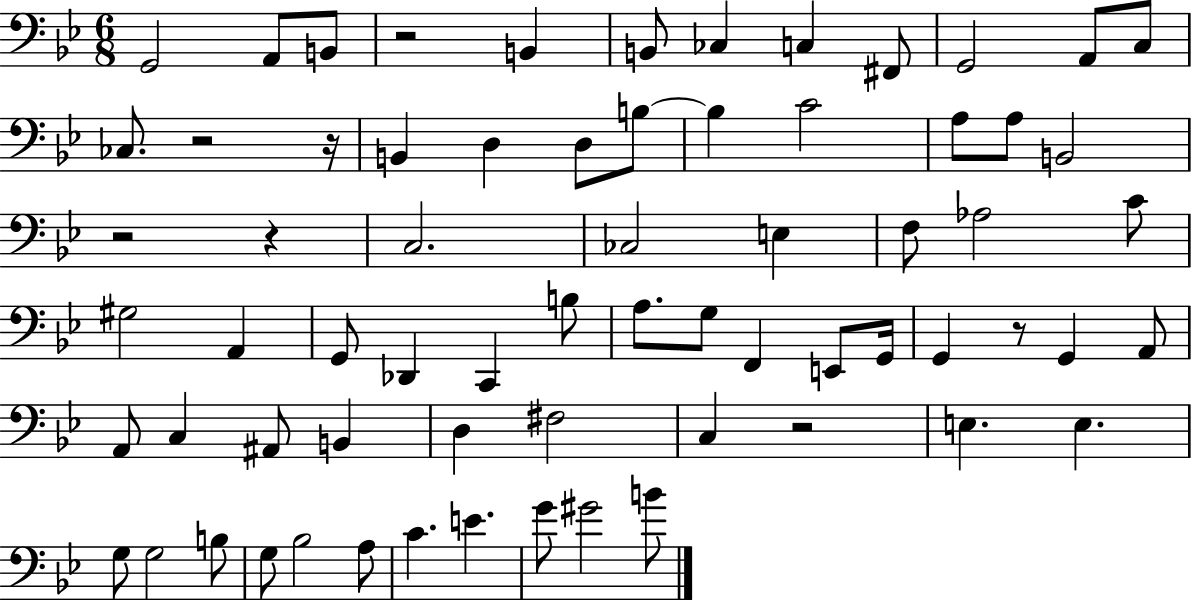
X:1
T:
M:6/8
L:1/8
K:Bb clef=bass
G,,4 A,, =B,, | z4 =B,,2 | =B,, _C,2 =C,2 ^F,, | G,,4 A,, C, |
_C,3/2 z4 z/2 | =B,,2 D,2 D, =B,- | =B,2 C4 | A, A, =B,,4 |
z4 z2 | C,6 | _C,4 =E,2 | F, _A,4 C |
^G,4 A,,2 | G,, _D,,2 C,,2 =B, | A,3/2 G, F,,2 =E,, G,,/2 | G,,2 z G,,2 A,, |
A,, C,2 ^A,, =B,,2 | D,2 ^F,4 | C,2 z4 | =E,3 =E,3 |
G, G,4 =B, | G, B,4 A, | C3 =E3 | G ^G4 =B |]